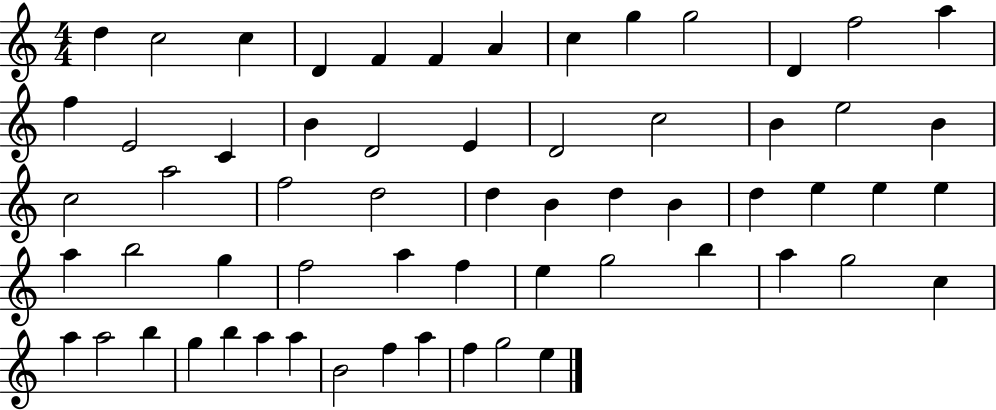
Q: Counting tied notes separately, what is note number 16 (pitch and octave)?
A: C4